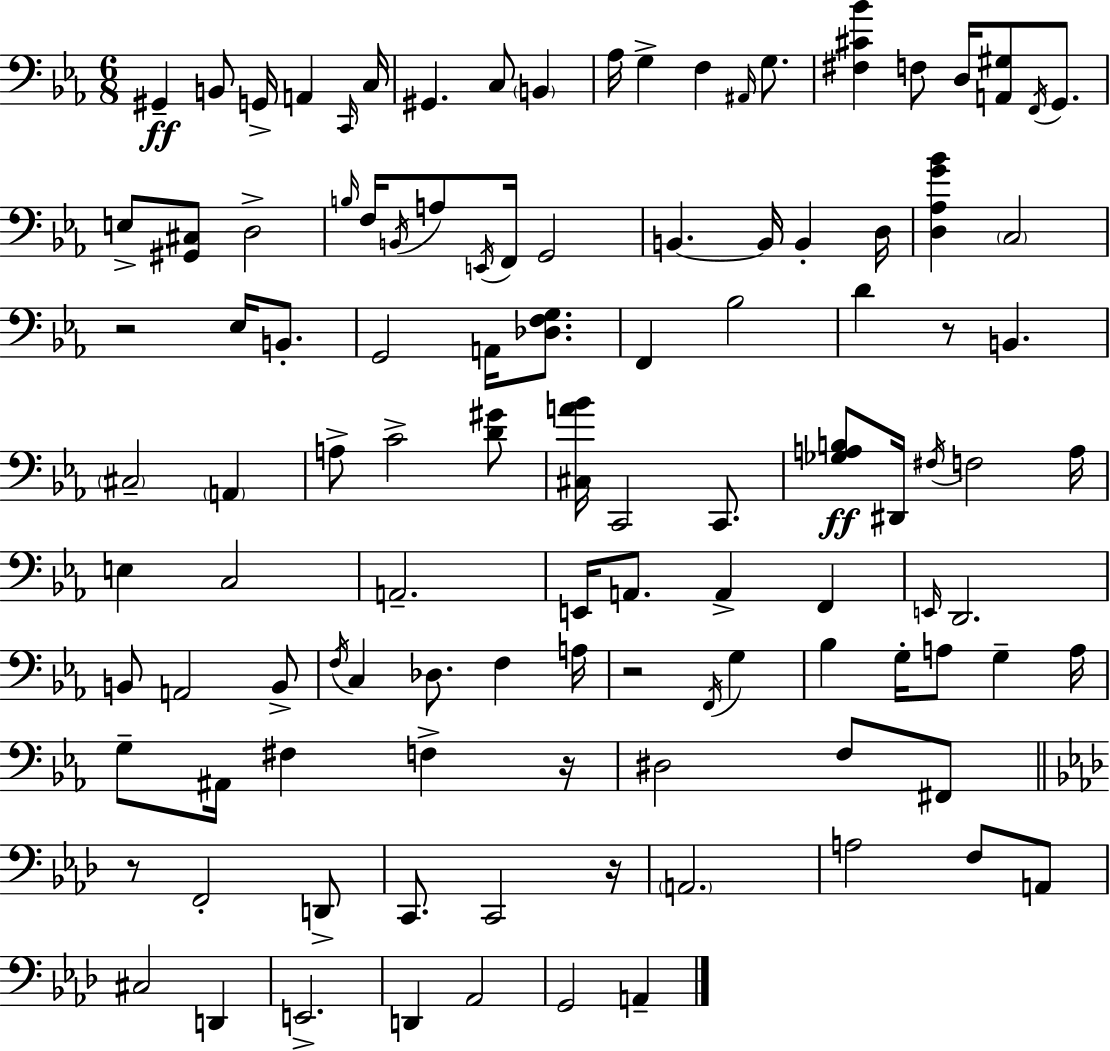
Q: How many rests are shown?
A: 6